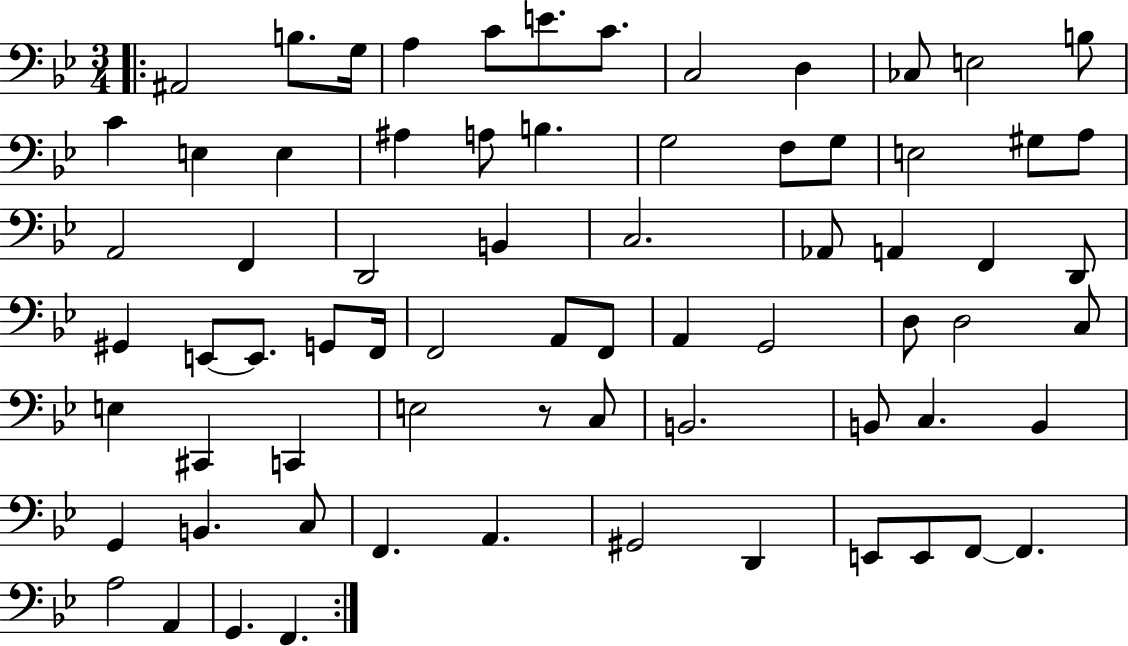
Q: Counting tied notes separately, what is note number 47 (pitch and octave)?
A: E3